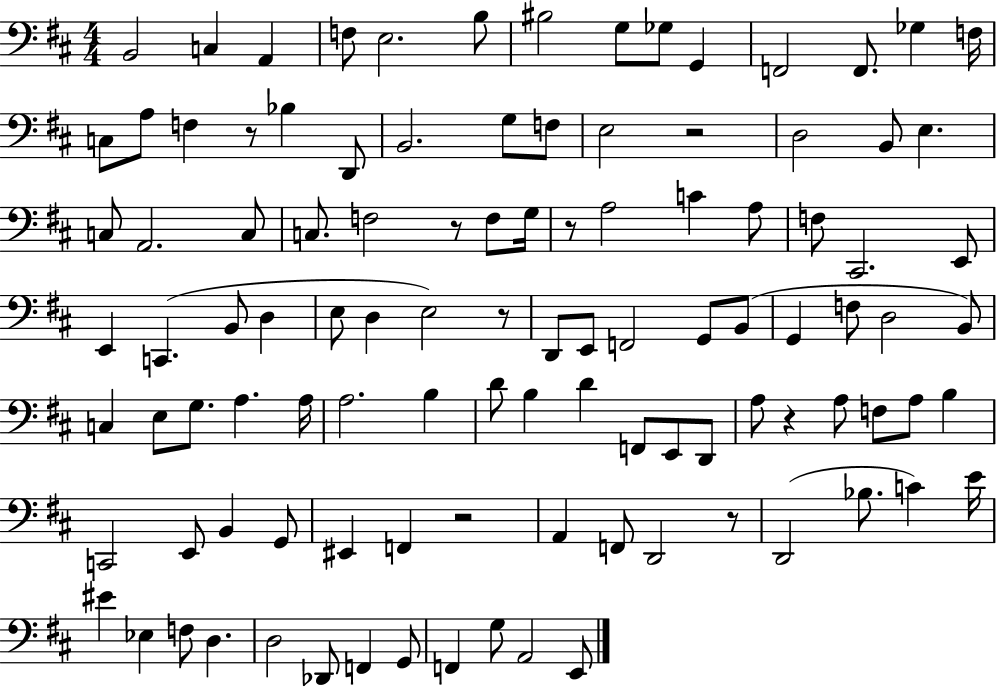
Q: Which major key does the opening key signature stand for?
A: D major